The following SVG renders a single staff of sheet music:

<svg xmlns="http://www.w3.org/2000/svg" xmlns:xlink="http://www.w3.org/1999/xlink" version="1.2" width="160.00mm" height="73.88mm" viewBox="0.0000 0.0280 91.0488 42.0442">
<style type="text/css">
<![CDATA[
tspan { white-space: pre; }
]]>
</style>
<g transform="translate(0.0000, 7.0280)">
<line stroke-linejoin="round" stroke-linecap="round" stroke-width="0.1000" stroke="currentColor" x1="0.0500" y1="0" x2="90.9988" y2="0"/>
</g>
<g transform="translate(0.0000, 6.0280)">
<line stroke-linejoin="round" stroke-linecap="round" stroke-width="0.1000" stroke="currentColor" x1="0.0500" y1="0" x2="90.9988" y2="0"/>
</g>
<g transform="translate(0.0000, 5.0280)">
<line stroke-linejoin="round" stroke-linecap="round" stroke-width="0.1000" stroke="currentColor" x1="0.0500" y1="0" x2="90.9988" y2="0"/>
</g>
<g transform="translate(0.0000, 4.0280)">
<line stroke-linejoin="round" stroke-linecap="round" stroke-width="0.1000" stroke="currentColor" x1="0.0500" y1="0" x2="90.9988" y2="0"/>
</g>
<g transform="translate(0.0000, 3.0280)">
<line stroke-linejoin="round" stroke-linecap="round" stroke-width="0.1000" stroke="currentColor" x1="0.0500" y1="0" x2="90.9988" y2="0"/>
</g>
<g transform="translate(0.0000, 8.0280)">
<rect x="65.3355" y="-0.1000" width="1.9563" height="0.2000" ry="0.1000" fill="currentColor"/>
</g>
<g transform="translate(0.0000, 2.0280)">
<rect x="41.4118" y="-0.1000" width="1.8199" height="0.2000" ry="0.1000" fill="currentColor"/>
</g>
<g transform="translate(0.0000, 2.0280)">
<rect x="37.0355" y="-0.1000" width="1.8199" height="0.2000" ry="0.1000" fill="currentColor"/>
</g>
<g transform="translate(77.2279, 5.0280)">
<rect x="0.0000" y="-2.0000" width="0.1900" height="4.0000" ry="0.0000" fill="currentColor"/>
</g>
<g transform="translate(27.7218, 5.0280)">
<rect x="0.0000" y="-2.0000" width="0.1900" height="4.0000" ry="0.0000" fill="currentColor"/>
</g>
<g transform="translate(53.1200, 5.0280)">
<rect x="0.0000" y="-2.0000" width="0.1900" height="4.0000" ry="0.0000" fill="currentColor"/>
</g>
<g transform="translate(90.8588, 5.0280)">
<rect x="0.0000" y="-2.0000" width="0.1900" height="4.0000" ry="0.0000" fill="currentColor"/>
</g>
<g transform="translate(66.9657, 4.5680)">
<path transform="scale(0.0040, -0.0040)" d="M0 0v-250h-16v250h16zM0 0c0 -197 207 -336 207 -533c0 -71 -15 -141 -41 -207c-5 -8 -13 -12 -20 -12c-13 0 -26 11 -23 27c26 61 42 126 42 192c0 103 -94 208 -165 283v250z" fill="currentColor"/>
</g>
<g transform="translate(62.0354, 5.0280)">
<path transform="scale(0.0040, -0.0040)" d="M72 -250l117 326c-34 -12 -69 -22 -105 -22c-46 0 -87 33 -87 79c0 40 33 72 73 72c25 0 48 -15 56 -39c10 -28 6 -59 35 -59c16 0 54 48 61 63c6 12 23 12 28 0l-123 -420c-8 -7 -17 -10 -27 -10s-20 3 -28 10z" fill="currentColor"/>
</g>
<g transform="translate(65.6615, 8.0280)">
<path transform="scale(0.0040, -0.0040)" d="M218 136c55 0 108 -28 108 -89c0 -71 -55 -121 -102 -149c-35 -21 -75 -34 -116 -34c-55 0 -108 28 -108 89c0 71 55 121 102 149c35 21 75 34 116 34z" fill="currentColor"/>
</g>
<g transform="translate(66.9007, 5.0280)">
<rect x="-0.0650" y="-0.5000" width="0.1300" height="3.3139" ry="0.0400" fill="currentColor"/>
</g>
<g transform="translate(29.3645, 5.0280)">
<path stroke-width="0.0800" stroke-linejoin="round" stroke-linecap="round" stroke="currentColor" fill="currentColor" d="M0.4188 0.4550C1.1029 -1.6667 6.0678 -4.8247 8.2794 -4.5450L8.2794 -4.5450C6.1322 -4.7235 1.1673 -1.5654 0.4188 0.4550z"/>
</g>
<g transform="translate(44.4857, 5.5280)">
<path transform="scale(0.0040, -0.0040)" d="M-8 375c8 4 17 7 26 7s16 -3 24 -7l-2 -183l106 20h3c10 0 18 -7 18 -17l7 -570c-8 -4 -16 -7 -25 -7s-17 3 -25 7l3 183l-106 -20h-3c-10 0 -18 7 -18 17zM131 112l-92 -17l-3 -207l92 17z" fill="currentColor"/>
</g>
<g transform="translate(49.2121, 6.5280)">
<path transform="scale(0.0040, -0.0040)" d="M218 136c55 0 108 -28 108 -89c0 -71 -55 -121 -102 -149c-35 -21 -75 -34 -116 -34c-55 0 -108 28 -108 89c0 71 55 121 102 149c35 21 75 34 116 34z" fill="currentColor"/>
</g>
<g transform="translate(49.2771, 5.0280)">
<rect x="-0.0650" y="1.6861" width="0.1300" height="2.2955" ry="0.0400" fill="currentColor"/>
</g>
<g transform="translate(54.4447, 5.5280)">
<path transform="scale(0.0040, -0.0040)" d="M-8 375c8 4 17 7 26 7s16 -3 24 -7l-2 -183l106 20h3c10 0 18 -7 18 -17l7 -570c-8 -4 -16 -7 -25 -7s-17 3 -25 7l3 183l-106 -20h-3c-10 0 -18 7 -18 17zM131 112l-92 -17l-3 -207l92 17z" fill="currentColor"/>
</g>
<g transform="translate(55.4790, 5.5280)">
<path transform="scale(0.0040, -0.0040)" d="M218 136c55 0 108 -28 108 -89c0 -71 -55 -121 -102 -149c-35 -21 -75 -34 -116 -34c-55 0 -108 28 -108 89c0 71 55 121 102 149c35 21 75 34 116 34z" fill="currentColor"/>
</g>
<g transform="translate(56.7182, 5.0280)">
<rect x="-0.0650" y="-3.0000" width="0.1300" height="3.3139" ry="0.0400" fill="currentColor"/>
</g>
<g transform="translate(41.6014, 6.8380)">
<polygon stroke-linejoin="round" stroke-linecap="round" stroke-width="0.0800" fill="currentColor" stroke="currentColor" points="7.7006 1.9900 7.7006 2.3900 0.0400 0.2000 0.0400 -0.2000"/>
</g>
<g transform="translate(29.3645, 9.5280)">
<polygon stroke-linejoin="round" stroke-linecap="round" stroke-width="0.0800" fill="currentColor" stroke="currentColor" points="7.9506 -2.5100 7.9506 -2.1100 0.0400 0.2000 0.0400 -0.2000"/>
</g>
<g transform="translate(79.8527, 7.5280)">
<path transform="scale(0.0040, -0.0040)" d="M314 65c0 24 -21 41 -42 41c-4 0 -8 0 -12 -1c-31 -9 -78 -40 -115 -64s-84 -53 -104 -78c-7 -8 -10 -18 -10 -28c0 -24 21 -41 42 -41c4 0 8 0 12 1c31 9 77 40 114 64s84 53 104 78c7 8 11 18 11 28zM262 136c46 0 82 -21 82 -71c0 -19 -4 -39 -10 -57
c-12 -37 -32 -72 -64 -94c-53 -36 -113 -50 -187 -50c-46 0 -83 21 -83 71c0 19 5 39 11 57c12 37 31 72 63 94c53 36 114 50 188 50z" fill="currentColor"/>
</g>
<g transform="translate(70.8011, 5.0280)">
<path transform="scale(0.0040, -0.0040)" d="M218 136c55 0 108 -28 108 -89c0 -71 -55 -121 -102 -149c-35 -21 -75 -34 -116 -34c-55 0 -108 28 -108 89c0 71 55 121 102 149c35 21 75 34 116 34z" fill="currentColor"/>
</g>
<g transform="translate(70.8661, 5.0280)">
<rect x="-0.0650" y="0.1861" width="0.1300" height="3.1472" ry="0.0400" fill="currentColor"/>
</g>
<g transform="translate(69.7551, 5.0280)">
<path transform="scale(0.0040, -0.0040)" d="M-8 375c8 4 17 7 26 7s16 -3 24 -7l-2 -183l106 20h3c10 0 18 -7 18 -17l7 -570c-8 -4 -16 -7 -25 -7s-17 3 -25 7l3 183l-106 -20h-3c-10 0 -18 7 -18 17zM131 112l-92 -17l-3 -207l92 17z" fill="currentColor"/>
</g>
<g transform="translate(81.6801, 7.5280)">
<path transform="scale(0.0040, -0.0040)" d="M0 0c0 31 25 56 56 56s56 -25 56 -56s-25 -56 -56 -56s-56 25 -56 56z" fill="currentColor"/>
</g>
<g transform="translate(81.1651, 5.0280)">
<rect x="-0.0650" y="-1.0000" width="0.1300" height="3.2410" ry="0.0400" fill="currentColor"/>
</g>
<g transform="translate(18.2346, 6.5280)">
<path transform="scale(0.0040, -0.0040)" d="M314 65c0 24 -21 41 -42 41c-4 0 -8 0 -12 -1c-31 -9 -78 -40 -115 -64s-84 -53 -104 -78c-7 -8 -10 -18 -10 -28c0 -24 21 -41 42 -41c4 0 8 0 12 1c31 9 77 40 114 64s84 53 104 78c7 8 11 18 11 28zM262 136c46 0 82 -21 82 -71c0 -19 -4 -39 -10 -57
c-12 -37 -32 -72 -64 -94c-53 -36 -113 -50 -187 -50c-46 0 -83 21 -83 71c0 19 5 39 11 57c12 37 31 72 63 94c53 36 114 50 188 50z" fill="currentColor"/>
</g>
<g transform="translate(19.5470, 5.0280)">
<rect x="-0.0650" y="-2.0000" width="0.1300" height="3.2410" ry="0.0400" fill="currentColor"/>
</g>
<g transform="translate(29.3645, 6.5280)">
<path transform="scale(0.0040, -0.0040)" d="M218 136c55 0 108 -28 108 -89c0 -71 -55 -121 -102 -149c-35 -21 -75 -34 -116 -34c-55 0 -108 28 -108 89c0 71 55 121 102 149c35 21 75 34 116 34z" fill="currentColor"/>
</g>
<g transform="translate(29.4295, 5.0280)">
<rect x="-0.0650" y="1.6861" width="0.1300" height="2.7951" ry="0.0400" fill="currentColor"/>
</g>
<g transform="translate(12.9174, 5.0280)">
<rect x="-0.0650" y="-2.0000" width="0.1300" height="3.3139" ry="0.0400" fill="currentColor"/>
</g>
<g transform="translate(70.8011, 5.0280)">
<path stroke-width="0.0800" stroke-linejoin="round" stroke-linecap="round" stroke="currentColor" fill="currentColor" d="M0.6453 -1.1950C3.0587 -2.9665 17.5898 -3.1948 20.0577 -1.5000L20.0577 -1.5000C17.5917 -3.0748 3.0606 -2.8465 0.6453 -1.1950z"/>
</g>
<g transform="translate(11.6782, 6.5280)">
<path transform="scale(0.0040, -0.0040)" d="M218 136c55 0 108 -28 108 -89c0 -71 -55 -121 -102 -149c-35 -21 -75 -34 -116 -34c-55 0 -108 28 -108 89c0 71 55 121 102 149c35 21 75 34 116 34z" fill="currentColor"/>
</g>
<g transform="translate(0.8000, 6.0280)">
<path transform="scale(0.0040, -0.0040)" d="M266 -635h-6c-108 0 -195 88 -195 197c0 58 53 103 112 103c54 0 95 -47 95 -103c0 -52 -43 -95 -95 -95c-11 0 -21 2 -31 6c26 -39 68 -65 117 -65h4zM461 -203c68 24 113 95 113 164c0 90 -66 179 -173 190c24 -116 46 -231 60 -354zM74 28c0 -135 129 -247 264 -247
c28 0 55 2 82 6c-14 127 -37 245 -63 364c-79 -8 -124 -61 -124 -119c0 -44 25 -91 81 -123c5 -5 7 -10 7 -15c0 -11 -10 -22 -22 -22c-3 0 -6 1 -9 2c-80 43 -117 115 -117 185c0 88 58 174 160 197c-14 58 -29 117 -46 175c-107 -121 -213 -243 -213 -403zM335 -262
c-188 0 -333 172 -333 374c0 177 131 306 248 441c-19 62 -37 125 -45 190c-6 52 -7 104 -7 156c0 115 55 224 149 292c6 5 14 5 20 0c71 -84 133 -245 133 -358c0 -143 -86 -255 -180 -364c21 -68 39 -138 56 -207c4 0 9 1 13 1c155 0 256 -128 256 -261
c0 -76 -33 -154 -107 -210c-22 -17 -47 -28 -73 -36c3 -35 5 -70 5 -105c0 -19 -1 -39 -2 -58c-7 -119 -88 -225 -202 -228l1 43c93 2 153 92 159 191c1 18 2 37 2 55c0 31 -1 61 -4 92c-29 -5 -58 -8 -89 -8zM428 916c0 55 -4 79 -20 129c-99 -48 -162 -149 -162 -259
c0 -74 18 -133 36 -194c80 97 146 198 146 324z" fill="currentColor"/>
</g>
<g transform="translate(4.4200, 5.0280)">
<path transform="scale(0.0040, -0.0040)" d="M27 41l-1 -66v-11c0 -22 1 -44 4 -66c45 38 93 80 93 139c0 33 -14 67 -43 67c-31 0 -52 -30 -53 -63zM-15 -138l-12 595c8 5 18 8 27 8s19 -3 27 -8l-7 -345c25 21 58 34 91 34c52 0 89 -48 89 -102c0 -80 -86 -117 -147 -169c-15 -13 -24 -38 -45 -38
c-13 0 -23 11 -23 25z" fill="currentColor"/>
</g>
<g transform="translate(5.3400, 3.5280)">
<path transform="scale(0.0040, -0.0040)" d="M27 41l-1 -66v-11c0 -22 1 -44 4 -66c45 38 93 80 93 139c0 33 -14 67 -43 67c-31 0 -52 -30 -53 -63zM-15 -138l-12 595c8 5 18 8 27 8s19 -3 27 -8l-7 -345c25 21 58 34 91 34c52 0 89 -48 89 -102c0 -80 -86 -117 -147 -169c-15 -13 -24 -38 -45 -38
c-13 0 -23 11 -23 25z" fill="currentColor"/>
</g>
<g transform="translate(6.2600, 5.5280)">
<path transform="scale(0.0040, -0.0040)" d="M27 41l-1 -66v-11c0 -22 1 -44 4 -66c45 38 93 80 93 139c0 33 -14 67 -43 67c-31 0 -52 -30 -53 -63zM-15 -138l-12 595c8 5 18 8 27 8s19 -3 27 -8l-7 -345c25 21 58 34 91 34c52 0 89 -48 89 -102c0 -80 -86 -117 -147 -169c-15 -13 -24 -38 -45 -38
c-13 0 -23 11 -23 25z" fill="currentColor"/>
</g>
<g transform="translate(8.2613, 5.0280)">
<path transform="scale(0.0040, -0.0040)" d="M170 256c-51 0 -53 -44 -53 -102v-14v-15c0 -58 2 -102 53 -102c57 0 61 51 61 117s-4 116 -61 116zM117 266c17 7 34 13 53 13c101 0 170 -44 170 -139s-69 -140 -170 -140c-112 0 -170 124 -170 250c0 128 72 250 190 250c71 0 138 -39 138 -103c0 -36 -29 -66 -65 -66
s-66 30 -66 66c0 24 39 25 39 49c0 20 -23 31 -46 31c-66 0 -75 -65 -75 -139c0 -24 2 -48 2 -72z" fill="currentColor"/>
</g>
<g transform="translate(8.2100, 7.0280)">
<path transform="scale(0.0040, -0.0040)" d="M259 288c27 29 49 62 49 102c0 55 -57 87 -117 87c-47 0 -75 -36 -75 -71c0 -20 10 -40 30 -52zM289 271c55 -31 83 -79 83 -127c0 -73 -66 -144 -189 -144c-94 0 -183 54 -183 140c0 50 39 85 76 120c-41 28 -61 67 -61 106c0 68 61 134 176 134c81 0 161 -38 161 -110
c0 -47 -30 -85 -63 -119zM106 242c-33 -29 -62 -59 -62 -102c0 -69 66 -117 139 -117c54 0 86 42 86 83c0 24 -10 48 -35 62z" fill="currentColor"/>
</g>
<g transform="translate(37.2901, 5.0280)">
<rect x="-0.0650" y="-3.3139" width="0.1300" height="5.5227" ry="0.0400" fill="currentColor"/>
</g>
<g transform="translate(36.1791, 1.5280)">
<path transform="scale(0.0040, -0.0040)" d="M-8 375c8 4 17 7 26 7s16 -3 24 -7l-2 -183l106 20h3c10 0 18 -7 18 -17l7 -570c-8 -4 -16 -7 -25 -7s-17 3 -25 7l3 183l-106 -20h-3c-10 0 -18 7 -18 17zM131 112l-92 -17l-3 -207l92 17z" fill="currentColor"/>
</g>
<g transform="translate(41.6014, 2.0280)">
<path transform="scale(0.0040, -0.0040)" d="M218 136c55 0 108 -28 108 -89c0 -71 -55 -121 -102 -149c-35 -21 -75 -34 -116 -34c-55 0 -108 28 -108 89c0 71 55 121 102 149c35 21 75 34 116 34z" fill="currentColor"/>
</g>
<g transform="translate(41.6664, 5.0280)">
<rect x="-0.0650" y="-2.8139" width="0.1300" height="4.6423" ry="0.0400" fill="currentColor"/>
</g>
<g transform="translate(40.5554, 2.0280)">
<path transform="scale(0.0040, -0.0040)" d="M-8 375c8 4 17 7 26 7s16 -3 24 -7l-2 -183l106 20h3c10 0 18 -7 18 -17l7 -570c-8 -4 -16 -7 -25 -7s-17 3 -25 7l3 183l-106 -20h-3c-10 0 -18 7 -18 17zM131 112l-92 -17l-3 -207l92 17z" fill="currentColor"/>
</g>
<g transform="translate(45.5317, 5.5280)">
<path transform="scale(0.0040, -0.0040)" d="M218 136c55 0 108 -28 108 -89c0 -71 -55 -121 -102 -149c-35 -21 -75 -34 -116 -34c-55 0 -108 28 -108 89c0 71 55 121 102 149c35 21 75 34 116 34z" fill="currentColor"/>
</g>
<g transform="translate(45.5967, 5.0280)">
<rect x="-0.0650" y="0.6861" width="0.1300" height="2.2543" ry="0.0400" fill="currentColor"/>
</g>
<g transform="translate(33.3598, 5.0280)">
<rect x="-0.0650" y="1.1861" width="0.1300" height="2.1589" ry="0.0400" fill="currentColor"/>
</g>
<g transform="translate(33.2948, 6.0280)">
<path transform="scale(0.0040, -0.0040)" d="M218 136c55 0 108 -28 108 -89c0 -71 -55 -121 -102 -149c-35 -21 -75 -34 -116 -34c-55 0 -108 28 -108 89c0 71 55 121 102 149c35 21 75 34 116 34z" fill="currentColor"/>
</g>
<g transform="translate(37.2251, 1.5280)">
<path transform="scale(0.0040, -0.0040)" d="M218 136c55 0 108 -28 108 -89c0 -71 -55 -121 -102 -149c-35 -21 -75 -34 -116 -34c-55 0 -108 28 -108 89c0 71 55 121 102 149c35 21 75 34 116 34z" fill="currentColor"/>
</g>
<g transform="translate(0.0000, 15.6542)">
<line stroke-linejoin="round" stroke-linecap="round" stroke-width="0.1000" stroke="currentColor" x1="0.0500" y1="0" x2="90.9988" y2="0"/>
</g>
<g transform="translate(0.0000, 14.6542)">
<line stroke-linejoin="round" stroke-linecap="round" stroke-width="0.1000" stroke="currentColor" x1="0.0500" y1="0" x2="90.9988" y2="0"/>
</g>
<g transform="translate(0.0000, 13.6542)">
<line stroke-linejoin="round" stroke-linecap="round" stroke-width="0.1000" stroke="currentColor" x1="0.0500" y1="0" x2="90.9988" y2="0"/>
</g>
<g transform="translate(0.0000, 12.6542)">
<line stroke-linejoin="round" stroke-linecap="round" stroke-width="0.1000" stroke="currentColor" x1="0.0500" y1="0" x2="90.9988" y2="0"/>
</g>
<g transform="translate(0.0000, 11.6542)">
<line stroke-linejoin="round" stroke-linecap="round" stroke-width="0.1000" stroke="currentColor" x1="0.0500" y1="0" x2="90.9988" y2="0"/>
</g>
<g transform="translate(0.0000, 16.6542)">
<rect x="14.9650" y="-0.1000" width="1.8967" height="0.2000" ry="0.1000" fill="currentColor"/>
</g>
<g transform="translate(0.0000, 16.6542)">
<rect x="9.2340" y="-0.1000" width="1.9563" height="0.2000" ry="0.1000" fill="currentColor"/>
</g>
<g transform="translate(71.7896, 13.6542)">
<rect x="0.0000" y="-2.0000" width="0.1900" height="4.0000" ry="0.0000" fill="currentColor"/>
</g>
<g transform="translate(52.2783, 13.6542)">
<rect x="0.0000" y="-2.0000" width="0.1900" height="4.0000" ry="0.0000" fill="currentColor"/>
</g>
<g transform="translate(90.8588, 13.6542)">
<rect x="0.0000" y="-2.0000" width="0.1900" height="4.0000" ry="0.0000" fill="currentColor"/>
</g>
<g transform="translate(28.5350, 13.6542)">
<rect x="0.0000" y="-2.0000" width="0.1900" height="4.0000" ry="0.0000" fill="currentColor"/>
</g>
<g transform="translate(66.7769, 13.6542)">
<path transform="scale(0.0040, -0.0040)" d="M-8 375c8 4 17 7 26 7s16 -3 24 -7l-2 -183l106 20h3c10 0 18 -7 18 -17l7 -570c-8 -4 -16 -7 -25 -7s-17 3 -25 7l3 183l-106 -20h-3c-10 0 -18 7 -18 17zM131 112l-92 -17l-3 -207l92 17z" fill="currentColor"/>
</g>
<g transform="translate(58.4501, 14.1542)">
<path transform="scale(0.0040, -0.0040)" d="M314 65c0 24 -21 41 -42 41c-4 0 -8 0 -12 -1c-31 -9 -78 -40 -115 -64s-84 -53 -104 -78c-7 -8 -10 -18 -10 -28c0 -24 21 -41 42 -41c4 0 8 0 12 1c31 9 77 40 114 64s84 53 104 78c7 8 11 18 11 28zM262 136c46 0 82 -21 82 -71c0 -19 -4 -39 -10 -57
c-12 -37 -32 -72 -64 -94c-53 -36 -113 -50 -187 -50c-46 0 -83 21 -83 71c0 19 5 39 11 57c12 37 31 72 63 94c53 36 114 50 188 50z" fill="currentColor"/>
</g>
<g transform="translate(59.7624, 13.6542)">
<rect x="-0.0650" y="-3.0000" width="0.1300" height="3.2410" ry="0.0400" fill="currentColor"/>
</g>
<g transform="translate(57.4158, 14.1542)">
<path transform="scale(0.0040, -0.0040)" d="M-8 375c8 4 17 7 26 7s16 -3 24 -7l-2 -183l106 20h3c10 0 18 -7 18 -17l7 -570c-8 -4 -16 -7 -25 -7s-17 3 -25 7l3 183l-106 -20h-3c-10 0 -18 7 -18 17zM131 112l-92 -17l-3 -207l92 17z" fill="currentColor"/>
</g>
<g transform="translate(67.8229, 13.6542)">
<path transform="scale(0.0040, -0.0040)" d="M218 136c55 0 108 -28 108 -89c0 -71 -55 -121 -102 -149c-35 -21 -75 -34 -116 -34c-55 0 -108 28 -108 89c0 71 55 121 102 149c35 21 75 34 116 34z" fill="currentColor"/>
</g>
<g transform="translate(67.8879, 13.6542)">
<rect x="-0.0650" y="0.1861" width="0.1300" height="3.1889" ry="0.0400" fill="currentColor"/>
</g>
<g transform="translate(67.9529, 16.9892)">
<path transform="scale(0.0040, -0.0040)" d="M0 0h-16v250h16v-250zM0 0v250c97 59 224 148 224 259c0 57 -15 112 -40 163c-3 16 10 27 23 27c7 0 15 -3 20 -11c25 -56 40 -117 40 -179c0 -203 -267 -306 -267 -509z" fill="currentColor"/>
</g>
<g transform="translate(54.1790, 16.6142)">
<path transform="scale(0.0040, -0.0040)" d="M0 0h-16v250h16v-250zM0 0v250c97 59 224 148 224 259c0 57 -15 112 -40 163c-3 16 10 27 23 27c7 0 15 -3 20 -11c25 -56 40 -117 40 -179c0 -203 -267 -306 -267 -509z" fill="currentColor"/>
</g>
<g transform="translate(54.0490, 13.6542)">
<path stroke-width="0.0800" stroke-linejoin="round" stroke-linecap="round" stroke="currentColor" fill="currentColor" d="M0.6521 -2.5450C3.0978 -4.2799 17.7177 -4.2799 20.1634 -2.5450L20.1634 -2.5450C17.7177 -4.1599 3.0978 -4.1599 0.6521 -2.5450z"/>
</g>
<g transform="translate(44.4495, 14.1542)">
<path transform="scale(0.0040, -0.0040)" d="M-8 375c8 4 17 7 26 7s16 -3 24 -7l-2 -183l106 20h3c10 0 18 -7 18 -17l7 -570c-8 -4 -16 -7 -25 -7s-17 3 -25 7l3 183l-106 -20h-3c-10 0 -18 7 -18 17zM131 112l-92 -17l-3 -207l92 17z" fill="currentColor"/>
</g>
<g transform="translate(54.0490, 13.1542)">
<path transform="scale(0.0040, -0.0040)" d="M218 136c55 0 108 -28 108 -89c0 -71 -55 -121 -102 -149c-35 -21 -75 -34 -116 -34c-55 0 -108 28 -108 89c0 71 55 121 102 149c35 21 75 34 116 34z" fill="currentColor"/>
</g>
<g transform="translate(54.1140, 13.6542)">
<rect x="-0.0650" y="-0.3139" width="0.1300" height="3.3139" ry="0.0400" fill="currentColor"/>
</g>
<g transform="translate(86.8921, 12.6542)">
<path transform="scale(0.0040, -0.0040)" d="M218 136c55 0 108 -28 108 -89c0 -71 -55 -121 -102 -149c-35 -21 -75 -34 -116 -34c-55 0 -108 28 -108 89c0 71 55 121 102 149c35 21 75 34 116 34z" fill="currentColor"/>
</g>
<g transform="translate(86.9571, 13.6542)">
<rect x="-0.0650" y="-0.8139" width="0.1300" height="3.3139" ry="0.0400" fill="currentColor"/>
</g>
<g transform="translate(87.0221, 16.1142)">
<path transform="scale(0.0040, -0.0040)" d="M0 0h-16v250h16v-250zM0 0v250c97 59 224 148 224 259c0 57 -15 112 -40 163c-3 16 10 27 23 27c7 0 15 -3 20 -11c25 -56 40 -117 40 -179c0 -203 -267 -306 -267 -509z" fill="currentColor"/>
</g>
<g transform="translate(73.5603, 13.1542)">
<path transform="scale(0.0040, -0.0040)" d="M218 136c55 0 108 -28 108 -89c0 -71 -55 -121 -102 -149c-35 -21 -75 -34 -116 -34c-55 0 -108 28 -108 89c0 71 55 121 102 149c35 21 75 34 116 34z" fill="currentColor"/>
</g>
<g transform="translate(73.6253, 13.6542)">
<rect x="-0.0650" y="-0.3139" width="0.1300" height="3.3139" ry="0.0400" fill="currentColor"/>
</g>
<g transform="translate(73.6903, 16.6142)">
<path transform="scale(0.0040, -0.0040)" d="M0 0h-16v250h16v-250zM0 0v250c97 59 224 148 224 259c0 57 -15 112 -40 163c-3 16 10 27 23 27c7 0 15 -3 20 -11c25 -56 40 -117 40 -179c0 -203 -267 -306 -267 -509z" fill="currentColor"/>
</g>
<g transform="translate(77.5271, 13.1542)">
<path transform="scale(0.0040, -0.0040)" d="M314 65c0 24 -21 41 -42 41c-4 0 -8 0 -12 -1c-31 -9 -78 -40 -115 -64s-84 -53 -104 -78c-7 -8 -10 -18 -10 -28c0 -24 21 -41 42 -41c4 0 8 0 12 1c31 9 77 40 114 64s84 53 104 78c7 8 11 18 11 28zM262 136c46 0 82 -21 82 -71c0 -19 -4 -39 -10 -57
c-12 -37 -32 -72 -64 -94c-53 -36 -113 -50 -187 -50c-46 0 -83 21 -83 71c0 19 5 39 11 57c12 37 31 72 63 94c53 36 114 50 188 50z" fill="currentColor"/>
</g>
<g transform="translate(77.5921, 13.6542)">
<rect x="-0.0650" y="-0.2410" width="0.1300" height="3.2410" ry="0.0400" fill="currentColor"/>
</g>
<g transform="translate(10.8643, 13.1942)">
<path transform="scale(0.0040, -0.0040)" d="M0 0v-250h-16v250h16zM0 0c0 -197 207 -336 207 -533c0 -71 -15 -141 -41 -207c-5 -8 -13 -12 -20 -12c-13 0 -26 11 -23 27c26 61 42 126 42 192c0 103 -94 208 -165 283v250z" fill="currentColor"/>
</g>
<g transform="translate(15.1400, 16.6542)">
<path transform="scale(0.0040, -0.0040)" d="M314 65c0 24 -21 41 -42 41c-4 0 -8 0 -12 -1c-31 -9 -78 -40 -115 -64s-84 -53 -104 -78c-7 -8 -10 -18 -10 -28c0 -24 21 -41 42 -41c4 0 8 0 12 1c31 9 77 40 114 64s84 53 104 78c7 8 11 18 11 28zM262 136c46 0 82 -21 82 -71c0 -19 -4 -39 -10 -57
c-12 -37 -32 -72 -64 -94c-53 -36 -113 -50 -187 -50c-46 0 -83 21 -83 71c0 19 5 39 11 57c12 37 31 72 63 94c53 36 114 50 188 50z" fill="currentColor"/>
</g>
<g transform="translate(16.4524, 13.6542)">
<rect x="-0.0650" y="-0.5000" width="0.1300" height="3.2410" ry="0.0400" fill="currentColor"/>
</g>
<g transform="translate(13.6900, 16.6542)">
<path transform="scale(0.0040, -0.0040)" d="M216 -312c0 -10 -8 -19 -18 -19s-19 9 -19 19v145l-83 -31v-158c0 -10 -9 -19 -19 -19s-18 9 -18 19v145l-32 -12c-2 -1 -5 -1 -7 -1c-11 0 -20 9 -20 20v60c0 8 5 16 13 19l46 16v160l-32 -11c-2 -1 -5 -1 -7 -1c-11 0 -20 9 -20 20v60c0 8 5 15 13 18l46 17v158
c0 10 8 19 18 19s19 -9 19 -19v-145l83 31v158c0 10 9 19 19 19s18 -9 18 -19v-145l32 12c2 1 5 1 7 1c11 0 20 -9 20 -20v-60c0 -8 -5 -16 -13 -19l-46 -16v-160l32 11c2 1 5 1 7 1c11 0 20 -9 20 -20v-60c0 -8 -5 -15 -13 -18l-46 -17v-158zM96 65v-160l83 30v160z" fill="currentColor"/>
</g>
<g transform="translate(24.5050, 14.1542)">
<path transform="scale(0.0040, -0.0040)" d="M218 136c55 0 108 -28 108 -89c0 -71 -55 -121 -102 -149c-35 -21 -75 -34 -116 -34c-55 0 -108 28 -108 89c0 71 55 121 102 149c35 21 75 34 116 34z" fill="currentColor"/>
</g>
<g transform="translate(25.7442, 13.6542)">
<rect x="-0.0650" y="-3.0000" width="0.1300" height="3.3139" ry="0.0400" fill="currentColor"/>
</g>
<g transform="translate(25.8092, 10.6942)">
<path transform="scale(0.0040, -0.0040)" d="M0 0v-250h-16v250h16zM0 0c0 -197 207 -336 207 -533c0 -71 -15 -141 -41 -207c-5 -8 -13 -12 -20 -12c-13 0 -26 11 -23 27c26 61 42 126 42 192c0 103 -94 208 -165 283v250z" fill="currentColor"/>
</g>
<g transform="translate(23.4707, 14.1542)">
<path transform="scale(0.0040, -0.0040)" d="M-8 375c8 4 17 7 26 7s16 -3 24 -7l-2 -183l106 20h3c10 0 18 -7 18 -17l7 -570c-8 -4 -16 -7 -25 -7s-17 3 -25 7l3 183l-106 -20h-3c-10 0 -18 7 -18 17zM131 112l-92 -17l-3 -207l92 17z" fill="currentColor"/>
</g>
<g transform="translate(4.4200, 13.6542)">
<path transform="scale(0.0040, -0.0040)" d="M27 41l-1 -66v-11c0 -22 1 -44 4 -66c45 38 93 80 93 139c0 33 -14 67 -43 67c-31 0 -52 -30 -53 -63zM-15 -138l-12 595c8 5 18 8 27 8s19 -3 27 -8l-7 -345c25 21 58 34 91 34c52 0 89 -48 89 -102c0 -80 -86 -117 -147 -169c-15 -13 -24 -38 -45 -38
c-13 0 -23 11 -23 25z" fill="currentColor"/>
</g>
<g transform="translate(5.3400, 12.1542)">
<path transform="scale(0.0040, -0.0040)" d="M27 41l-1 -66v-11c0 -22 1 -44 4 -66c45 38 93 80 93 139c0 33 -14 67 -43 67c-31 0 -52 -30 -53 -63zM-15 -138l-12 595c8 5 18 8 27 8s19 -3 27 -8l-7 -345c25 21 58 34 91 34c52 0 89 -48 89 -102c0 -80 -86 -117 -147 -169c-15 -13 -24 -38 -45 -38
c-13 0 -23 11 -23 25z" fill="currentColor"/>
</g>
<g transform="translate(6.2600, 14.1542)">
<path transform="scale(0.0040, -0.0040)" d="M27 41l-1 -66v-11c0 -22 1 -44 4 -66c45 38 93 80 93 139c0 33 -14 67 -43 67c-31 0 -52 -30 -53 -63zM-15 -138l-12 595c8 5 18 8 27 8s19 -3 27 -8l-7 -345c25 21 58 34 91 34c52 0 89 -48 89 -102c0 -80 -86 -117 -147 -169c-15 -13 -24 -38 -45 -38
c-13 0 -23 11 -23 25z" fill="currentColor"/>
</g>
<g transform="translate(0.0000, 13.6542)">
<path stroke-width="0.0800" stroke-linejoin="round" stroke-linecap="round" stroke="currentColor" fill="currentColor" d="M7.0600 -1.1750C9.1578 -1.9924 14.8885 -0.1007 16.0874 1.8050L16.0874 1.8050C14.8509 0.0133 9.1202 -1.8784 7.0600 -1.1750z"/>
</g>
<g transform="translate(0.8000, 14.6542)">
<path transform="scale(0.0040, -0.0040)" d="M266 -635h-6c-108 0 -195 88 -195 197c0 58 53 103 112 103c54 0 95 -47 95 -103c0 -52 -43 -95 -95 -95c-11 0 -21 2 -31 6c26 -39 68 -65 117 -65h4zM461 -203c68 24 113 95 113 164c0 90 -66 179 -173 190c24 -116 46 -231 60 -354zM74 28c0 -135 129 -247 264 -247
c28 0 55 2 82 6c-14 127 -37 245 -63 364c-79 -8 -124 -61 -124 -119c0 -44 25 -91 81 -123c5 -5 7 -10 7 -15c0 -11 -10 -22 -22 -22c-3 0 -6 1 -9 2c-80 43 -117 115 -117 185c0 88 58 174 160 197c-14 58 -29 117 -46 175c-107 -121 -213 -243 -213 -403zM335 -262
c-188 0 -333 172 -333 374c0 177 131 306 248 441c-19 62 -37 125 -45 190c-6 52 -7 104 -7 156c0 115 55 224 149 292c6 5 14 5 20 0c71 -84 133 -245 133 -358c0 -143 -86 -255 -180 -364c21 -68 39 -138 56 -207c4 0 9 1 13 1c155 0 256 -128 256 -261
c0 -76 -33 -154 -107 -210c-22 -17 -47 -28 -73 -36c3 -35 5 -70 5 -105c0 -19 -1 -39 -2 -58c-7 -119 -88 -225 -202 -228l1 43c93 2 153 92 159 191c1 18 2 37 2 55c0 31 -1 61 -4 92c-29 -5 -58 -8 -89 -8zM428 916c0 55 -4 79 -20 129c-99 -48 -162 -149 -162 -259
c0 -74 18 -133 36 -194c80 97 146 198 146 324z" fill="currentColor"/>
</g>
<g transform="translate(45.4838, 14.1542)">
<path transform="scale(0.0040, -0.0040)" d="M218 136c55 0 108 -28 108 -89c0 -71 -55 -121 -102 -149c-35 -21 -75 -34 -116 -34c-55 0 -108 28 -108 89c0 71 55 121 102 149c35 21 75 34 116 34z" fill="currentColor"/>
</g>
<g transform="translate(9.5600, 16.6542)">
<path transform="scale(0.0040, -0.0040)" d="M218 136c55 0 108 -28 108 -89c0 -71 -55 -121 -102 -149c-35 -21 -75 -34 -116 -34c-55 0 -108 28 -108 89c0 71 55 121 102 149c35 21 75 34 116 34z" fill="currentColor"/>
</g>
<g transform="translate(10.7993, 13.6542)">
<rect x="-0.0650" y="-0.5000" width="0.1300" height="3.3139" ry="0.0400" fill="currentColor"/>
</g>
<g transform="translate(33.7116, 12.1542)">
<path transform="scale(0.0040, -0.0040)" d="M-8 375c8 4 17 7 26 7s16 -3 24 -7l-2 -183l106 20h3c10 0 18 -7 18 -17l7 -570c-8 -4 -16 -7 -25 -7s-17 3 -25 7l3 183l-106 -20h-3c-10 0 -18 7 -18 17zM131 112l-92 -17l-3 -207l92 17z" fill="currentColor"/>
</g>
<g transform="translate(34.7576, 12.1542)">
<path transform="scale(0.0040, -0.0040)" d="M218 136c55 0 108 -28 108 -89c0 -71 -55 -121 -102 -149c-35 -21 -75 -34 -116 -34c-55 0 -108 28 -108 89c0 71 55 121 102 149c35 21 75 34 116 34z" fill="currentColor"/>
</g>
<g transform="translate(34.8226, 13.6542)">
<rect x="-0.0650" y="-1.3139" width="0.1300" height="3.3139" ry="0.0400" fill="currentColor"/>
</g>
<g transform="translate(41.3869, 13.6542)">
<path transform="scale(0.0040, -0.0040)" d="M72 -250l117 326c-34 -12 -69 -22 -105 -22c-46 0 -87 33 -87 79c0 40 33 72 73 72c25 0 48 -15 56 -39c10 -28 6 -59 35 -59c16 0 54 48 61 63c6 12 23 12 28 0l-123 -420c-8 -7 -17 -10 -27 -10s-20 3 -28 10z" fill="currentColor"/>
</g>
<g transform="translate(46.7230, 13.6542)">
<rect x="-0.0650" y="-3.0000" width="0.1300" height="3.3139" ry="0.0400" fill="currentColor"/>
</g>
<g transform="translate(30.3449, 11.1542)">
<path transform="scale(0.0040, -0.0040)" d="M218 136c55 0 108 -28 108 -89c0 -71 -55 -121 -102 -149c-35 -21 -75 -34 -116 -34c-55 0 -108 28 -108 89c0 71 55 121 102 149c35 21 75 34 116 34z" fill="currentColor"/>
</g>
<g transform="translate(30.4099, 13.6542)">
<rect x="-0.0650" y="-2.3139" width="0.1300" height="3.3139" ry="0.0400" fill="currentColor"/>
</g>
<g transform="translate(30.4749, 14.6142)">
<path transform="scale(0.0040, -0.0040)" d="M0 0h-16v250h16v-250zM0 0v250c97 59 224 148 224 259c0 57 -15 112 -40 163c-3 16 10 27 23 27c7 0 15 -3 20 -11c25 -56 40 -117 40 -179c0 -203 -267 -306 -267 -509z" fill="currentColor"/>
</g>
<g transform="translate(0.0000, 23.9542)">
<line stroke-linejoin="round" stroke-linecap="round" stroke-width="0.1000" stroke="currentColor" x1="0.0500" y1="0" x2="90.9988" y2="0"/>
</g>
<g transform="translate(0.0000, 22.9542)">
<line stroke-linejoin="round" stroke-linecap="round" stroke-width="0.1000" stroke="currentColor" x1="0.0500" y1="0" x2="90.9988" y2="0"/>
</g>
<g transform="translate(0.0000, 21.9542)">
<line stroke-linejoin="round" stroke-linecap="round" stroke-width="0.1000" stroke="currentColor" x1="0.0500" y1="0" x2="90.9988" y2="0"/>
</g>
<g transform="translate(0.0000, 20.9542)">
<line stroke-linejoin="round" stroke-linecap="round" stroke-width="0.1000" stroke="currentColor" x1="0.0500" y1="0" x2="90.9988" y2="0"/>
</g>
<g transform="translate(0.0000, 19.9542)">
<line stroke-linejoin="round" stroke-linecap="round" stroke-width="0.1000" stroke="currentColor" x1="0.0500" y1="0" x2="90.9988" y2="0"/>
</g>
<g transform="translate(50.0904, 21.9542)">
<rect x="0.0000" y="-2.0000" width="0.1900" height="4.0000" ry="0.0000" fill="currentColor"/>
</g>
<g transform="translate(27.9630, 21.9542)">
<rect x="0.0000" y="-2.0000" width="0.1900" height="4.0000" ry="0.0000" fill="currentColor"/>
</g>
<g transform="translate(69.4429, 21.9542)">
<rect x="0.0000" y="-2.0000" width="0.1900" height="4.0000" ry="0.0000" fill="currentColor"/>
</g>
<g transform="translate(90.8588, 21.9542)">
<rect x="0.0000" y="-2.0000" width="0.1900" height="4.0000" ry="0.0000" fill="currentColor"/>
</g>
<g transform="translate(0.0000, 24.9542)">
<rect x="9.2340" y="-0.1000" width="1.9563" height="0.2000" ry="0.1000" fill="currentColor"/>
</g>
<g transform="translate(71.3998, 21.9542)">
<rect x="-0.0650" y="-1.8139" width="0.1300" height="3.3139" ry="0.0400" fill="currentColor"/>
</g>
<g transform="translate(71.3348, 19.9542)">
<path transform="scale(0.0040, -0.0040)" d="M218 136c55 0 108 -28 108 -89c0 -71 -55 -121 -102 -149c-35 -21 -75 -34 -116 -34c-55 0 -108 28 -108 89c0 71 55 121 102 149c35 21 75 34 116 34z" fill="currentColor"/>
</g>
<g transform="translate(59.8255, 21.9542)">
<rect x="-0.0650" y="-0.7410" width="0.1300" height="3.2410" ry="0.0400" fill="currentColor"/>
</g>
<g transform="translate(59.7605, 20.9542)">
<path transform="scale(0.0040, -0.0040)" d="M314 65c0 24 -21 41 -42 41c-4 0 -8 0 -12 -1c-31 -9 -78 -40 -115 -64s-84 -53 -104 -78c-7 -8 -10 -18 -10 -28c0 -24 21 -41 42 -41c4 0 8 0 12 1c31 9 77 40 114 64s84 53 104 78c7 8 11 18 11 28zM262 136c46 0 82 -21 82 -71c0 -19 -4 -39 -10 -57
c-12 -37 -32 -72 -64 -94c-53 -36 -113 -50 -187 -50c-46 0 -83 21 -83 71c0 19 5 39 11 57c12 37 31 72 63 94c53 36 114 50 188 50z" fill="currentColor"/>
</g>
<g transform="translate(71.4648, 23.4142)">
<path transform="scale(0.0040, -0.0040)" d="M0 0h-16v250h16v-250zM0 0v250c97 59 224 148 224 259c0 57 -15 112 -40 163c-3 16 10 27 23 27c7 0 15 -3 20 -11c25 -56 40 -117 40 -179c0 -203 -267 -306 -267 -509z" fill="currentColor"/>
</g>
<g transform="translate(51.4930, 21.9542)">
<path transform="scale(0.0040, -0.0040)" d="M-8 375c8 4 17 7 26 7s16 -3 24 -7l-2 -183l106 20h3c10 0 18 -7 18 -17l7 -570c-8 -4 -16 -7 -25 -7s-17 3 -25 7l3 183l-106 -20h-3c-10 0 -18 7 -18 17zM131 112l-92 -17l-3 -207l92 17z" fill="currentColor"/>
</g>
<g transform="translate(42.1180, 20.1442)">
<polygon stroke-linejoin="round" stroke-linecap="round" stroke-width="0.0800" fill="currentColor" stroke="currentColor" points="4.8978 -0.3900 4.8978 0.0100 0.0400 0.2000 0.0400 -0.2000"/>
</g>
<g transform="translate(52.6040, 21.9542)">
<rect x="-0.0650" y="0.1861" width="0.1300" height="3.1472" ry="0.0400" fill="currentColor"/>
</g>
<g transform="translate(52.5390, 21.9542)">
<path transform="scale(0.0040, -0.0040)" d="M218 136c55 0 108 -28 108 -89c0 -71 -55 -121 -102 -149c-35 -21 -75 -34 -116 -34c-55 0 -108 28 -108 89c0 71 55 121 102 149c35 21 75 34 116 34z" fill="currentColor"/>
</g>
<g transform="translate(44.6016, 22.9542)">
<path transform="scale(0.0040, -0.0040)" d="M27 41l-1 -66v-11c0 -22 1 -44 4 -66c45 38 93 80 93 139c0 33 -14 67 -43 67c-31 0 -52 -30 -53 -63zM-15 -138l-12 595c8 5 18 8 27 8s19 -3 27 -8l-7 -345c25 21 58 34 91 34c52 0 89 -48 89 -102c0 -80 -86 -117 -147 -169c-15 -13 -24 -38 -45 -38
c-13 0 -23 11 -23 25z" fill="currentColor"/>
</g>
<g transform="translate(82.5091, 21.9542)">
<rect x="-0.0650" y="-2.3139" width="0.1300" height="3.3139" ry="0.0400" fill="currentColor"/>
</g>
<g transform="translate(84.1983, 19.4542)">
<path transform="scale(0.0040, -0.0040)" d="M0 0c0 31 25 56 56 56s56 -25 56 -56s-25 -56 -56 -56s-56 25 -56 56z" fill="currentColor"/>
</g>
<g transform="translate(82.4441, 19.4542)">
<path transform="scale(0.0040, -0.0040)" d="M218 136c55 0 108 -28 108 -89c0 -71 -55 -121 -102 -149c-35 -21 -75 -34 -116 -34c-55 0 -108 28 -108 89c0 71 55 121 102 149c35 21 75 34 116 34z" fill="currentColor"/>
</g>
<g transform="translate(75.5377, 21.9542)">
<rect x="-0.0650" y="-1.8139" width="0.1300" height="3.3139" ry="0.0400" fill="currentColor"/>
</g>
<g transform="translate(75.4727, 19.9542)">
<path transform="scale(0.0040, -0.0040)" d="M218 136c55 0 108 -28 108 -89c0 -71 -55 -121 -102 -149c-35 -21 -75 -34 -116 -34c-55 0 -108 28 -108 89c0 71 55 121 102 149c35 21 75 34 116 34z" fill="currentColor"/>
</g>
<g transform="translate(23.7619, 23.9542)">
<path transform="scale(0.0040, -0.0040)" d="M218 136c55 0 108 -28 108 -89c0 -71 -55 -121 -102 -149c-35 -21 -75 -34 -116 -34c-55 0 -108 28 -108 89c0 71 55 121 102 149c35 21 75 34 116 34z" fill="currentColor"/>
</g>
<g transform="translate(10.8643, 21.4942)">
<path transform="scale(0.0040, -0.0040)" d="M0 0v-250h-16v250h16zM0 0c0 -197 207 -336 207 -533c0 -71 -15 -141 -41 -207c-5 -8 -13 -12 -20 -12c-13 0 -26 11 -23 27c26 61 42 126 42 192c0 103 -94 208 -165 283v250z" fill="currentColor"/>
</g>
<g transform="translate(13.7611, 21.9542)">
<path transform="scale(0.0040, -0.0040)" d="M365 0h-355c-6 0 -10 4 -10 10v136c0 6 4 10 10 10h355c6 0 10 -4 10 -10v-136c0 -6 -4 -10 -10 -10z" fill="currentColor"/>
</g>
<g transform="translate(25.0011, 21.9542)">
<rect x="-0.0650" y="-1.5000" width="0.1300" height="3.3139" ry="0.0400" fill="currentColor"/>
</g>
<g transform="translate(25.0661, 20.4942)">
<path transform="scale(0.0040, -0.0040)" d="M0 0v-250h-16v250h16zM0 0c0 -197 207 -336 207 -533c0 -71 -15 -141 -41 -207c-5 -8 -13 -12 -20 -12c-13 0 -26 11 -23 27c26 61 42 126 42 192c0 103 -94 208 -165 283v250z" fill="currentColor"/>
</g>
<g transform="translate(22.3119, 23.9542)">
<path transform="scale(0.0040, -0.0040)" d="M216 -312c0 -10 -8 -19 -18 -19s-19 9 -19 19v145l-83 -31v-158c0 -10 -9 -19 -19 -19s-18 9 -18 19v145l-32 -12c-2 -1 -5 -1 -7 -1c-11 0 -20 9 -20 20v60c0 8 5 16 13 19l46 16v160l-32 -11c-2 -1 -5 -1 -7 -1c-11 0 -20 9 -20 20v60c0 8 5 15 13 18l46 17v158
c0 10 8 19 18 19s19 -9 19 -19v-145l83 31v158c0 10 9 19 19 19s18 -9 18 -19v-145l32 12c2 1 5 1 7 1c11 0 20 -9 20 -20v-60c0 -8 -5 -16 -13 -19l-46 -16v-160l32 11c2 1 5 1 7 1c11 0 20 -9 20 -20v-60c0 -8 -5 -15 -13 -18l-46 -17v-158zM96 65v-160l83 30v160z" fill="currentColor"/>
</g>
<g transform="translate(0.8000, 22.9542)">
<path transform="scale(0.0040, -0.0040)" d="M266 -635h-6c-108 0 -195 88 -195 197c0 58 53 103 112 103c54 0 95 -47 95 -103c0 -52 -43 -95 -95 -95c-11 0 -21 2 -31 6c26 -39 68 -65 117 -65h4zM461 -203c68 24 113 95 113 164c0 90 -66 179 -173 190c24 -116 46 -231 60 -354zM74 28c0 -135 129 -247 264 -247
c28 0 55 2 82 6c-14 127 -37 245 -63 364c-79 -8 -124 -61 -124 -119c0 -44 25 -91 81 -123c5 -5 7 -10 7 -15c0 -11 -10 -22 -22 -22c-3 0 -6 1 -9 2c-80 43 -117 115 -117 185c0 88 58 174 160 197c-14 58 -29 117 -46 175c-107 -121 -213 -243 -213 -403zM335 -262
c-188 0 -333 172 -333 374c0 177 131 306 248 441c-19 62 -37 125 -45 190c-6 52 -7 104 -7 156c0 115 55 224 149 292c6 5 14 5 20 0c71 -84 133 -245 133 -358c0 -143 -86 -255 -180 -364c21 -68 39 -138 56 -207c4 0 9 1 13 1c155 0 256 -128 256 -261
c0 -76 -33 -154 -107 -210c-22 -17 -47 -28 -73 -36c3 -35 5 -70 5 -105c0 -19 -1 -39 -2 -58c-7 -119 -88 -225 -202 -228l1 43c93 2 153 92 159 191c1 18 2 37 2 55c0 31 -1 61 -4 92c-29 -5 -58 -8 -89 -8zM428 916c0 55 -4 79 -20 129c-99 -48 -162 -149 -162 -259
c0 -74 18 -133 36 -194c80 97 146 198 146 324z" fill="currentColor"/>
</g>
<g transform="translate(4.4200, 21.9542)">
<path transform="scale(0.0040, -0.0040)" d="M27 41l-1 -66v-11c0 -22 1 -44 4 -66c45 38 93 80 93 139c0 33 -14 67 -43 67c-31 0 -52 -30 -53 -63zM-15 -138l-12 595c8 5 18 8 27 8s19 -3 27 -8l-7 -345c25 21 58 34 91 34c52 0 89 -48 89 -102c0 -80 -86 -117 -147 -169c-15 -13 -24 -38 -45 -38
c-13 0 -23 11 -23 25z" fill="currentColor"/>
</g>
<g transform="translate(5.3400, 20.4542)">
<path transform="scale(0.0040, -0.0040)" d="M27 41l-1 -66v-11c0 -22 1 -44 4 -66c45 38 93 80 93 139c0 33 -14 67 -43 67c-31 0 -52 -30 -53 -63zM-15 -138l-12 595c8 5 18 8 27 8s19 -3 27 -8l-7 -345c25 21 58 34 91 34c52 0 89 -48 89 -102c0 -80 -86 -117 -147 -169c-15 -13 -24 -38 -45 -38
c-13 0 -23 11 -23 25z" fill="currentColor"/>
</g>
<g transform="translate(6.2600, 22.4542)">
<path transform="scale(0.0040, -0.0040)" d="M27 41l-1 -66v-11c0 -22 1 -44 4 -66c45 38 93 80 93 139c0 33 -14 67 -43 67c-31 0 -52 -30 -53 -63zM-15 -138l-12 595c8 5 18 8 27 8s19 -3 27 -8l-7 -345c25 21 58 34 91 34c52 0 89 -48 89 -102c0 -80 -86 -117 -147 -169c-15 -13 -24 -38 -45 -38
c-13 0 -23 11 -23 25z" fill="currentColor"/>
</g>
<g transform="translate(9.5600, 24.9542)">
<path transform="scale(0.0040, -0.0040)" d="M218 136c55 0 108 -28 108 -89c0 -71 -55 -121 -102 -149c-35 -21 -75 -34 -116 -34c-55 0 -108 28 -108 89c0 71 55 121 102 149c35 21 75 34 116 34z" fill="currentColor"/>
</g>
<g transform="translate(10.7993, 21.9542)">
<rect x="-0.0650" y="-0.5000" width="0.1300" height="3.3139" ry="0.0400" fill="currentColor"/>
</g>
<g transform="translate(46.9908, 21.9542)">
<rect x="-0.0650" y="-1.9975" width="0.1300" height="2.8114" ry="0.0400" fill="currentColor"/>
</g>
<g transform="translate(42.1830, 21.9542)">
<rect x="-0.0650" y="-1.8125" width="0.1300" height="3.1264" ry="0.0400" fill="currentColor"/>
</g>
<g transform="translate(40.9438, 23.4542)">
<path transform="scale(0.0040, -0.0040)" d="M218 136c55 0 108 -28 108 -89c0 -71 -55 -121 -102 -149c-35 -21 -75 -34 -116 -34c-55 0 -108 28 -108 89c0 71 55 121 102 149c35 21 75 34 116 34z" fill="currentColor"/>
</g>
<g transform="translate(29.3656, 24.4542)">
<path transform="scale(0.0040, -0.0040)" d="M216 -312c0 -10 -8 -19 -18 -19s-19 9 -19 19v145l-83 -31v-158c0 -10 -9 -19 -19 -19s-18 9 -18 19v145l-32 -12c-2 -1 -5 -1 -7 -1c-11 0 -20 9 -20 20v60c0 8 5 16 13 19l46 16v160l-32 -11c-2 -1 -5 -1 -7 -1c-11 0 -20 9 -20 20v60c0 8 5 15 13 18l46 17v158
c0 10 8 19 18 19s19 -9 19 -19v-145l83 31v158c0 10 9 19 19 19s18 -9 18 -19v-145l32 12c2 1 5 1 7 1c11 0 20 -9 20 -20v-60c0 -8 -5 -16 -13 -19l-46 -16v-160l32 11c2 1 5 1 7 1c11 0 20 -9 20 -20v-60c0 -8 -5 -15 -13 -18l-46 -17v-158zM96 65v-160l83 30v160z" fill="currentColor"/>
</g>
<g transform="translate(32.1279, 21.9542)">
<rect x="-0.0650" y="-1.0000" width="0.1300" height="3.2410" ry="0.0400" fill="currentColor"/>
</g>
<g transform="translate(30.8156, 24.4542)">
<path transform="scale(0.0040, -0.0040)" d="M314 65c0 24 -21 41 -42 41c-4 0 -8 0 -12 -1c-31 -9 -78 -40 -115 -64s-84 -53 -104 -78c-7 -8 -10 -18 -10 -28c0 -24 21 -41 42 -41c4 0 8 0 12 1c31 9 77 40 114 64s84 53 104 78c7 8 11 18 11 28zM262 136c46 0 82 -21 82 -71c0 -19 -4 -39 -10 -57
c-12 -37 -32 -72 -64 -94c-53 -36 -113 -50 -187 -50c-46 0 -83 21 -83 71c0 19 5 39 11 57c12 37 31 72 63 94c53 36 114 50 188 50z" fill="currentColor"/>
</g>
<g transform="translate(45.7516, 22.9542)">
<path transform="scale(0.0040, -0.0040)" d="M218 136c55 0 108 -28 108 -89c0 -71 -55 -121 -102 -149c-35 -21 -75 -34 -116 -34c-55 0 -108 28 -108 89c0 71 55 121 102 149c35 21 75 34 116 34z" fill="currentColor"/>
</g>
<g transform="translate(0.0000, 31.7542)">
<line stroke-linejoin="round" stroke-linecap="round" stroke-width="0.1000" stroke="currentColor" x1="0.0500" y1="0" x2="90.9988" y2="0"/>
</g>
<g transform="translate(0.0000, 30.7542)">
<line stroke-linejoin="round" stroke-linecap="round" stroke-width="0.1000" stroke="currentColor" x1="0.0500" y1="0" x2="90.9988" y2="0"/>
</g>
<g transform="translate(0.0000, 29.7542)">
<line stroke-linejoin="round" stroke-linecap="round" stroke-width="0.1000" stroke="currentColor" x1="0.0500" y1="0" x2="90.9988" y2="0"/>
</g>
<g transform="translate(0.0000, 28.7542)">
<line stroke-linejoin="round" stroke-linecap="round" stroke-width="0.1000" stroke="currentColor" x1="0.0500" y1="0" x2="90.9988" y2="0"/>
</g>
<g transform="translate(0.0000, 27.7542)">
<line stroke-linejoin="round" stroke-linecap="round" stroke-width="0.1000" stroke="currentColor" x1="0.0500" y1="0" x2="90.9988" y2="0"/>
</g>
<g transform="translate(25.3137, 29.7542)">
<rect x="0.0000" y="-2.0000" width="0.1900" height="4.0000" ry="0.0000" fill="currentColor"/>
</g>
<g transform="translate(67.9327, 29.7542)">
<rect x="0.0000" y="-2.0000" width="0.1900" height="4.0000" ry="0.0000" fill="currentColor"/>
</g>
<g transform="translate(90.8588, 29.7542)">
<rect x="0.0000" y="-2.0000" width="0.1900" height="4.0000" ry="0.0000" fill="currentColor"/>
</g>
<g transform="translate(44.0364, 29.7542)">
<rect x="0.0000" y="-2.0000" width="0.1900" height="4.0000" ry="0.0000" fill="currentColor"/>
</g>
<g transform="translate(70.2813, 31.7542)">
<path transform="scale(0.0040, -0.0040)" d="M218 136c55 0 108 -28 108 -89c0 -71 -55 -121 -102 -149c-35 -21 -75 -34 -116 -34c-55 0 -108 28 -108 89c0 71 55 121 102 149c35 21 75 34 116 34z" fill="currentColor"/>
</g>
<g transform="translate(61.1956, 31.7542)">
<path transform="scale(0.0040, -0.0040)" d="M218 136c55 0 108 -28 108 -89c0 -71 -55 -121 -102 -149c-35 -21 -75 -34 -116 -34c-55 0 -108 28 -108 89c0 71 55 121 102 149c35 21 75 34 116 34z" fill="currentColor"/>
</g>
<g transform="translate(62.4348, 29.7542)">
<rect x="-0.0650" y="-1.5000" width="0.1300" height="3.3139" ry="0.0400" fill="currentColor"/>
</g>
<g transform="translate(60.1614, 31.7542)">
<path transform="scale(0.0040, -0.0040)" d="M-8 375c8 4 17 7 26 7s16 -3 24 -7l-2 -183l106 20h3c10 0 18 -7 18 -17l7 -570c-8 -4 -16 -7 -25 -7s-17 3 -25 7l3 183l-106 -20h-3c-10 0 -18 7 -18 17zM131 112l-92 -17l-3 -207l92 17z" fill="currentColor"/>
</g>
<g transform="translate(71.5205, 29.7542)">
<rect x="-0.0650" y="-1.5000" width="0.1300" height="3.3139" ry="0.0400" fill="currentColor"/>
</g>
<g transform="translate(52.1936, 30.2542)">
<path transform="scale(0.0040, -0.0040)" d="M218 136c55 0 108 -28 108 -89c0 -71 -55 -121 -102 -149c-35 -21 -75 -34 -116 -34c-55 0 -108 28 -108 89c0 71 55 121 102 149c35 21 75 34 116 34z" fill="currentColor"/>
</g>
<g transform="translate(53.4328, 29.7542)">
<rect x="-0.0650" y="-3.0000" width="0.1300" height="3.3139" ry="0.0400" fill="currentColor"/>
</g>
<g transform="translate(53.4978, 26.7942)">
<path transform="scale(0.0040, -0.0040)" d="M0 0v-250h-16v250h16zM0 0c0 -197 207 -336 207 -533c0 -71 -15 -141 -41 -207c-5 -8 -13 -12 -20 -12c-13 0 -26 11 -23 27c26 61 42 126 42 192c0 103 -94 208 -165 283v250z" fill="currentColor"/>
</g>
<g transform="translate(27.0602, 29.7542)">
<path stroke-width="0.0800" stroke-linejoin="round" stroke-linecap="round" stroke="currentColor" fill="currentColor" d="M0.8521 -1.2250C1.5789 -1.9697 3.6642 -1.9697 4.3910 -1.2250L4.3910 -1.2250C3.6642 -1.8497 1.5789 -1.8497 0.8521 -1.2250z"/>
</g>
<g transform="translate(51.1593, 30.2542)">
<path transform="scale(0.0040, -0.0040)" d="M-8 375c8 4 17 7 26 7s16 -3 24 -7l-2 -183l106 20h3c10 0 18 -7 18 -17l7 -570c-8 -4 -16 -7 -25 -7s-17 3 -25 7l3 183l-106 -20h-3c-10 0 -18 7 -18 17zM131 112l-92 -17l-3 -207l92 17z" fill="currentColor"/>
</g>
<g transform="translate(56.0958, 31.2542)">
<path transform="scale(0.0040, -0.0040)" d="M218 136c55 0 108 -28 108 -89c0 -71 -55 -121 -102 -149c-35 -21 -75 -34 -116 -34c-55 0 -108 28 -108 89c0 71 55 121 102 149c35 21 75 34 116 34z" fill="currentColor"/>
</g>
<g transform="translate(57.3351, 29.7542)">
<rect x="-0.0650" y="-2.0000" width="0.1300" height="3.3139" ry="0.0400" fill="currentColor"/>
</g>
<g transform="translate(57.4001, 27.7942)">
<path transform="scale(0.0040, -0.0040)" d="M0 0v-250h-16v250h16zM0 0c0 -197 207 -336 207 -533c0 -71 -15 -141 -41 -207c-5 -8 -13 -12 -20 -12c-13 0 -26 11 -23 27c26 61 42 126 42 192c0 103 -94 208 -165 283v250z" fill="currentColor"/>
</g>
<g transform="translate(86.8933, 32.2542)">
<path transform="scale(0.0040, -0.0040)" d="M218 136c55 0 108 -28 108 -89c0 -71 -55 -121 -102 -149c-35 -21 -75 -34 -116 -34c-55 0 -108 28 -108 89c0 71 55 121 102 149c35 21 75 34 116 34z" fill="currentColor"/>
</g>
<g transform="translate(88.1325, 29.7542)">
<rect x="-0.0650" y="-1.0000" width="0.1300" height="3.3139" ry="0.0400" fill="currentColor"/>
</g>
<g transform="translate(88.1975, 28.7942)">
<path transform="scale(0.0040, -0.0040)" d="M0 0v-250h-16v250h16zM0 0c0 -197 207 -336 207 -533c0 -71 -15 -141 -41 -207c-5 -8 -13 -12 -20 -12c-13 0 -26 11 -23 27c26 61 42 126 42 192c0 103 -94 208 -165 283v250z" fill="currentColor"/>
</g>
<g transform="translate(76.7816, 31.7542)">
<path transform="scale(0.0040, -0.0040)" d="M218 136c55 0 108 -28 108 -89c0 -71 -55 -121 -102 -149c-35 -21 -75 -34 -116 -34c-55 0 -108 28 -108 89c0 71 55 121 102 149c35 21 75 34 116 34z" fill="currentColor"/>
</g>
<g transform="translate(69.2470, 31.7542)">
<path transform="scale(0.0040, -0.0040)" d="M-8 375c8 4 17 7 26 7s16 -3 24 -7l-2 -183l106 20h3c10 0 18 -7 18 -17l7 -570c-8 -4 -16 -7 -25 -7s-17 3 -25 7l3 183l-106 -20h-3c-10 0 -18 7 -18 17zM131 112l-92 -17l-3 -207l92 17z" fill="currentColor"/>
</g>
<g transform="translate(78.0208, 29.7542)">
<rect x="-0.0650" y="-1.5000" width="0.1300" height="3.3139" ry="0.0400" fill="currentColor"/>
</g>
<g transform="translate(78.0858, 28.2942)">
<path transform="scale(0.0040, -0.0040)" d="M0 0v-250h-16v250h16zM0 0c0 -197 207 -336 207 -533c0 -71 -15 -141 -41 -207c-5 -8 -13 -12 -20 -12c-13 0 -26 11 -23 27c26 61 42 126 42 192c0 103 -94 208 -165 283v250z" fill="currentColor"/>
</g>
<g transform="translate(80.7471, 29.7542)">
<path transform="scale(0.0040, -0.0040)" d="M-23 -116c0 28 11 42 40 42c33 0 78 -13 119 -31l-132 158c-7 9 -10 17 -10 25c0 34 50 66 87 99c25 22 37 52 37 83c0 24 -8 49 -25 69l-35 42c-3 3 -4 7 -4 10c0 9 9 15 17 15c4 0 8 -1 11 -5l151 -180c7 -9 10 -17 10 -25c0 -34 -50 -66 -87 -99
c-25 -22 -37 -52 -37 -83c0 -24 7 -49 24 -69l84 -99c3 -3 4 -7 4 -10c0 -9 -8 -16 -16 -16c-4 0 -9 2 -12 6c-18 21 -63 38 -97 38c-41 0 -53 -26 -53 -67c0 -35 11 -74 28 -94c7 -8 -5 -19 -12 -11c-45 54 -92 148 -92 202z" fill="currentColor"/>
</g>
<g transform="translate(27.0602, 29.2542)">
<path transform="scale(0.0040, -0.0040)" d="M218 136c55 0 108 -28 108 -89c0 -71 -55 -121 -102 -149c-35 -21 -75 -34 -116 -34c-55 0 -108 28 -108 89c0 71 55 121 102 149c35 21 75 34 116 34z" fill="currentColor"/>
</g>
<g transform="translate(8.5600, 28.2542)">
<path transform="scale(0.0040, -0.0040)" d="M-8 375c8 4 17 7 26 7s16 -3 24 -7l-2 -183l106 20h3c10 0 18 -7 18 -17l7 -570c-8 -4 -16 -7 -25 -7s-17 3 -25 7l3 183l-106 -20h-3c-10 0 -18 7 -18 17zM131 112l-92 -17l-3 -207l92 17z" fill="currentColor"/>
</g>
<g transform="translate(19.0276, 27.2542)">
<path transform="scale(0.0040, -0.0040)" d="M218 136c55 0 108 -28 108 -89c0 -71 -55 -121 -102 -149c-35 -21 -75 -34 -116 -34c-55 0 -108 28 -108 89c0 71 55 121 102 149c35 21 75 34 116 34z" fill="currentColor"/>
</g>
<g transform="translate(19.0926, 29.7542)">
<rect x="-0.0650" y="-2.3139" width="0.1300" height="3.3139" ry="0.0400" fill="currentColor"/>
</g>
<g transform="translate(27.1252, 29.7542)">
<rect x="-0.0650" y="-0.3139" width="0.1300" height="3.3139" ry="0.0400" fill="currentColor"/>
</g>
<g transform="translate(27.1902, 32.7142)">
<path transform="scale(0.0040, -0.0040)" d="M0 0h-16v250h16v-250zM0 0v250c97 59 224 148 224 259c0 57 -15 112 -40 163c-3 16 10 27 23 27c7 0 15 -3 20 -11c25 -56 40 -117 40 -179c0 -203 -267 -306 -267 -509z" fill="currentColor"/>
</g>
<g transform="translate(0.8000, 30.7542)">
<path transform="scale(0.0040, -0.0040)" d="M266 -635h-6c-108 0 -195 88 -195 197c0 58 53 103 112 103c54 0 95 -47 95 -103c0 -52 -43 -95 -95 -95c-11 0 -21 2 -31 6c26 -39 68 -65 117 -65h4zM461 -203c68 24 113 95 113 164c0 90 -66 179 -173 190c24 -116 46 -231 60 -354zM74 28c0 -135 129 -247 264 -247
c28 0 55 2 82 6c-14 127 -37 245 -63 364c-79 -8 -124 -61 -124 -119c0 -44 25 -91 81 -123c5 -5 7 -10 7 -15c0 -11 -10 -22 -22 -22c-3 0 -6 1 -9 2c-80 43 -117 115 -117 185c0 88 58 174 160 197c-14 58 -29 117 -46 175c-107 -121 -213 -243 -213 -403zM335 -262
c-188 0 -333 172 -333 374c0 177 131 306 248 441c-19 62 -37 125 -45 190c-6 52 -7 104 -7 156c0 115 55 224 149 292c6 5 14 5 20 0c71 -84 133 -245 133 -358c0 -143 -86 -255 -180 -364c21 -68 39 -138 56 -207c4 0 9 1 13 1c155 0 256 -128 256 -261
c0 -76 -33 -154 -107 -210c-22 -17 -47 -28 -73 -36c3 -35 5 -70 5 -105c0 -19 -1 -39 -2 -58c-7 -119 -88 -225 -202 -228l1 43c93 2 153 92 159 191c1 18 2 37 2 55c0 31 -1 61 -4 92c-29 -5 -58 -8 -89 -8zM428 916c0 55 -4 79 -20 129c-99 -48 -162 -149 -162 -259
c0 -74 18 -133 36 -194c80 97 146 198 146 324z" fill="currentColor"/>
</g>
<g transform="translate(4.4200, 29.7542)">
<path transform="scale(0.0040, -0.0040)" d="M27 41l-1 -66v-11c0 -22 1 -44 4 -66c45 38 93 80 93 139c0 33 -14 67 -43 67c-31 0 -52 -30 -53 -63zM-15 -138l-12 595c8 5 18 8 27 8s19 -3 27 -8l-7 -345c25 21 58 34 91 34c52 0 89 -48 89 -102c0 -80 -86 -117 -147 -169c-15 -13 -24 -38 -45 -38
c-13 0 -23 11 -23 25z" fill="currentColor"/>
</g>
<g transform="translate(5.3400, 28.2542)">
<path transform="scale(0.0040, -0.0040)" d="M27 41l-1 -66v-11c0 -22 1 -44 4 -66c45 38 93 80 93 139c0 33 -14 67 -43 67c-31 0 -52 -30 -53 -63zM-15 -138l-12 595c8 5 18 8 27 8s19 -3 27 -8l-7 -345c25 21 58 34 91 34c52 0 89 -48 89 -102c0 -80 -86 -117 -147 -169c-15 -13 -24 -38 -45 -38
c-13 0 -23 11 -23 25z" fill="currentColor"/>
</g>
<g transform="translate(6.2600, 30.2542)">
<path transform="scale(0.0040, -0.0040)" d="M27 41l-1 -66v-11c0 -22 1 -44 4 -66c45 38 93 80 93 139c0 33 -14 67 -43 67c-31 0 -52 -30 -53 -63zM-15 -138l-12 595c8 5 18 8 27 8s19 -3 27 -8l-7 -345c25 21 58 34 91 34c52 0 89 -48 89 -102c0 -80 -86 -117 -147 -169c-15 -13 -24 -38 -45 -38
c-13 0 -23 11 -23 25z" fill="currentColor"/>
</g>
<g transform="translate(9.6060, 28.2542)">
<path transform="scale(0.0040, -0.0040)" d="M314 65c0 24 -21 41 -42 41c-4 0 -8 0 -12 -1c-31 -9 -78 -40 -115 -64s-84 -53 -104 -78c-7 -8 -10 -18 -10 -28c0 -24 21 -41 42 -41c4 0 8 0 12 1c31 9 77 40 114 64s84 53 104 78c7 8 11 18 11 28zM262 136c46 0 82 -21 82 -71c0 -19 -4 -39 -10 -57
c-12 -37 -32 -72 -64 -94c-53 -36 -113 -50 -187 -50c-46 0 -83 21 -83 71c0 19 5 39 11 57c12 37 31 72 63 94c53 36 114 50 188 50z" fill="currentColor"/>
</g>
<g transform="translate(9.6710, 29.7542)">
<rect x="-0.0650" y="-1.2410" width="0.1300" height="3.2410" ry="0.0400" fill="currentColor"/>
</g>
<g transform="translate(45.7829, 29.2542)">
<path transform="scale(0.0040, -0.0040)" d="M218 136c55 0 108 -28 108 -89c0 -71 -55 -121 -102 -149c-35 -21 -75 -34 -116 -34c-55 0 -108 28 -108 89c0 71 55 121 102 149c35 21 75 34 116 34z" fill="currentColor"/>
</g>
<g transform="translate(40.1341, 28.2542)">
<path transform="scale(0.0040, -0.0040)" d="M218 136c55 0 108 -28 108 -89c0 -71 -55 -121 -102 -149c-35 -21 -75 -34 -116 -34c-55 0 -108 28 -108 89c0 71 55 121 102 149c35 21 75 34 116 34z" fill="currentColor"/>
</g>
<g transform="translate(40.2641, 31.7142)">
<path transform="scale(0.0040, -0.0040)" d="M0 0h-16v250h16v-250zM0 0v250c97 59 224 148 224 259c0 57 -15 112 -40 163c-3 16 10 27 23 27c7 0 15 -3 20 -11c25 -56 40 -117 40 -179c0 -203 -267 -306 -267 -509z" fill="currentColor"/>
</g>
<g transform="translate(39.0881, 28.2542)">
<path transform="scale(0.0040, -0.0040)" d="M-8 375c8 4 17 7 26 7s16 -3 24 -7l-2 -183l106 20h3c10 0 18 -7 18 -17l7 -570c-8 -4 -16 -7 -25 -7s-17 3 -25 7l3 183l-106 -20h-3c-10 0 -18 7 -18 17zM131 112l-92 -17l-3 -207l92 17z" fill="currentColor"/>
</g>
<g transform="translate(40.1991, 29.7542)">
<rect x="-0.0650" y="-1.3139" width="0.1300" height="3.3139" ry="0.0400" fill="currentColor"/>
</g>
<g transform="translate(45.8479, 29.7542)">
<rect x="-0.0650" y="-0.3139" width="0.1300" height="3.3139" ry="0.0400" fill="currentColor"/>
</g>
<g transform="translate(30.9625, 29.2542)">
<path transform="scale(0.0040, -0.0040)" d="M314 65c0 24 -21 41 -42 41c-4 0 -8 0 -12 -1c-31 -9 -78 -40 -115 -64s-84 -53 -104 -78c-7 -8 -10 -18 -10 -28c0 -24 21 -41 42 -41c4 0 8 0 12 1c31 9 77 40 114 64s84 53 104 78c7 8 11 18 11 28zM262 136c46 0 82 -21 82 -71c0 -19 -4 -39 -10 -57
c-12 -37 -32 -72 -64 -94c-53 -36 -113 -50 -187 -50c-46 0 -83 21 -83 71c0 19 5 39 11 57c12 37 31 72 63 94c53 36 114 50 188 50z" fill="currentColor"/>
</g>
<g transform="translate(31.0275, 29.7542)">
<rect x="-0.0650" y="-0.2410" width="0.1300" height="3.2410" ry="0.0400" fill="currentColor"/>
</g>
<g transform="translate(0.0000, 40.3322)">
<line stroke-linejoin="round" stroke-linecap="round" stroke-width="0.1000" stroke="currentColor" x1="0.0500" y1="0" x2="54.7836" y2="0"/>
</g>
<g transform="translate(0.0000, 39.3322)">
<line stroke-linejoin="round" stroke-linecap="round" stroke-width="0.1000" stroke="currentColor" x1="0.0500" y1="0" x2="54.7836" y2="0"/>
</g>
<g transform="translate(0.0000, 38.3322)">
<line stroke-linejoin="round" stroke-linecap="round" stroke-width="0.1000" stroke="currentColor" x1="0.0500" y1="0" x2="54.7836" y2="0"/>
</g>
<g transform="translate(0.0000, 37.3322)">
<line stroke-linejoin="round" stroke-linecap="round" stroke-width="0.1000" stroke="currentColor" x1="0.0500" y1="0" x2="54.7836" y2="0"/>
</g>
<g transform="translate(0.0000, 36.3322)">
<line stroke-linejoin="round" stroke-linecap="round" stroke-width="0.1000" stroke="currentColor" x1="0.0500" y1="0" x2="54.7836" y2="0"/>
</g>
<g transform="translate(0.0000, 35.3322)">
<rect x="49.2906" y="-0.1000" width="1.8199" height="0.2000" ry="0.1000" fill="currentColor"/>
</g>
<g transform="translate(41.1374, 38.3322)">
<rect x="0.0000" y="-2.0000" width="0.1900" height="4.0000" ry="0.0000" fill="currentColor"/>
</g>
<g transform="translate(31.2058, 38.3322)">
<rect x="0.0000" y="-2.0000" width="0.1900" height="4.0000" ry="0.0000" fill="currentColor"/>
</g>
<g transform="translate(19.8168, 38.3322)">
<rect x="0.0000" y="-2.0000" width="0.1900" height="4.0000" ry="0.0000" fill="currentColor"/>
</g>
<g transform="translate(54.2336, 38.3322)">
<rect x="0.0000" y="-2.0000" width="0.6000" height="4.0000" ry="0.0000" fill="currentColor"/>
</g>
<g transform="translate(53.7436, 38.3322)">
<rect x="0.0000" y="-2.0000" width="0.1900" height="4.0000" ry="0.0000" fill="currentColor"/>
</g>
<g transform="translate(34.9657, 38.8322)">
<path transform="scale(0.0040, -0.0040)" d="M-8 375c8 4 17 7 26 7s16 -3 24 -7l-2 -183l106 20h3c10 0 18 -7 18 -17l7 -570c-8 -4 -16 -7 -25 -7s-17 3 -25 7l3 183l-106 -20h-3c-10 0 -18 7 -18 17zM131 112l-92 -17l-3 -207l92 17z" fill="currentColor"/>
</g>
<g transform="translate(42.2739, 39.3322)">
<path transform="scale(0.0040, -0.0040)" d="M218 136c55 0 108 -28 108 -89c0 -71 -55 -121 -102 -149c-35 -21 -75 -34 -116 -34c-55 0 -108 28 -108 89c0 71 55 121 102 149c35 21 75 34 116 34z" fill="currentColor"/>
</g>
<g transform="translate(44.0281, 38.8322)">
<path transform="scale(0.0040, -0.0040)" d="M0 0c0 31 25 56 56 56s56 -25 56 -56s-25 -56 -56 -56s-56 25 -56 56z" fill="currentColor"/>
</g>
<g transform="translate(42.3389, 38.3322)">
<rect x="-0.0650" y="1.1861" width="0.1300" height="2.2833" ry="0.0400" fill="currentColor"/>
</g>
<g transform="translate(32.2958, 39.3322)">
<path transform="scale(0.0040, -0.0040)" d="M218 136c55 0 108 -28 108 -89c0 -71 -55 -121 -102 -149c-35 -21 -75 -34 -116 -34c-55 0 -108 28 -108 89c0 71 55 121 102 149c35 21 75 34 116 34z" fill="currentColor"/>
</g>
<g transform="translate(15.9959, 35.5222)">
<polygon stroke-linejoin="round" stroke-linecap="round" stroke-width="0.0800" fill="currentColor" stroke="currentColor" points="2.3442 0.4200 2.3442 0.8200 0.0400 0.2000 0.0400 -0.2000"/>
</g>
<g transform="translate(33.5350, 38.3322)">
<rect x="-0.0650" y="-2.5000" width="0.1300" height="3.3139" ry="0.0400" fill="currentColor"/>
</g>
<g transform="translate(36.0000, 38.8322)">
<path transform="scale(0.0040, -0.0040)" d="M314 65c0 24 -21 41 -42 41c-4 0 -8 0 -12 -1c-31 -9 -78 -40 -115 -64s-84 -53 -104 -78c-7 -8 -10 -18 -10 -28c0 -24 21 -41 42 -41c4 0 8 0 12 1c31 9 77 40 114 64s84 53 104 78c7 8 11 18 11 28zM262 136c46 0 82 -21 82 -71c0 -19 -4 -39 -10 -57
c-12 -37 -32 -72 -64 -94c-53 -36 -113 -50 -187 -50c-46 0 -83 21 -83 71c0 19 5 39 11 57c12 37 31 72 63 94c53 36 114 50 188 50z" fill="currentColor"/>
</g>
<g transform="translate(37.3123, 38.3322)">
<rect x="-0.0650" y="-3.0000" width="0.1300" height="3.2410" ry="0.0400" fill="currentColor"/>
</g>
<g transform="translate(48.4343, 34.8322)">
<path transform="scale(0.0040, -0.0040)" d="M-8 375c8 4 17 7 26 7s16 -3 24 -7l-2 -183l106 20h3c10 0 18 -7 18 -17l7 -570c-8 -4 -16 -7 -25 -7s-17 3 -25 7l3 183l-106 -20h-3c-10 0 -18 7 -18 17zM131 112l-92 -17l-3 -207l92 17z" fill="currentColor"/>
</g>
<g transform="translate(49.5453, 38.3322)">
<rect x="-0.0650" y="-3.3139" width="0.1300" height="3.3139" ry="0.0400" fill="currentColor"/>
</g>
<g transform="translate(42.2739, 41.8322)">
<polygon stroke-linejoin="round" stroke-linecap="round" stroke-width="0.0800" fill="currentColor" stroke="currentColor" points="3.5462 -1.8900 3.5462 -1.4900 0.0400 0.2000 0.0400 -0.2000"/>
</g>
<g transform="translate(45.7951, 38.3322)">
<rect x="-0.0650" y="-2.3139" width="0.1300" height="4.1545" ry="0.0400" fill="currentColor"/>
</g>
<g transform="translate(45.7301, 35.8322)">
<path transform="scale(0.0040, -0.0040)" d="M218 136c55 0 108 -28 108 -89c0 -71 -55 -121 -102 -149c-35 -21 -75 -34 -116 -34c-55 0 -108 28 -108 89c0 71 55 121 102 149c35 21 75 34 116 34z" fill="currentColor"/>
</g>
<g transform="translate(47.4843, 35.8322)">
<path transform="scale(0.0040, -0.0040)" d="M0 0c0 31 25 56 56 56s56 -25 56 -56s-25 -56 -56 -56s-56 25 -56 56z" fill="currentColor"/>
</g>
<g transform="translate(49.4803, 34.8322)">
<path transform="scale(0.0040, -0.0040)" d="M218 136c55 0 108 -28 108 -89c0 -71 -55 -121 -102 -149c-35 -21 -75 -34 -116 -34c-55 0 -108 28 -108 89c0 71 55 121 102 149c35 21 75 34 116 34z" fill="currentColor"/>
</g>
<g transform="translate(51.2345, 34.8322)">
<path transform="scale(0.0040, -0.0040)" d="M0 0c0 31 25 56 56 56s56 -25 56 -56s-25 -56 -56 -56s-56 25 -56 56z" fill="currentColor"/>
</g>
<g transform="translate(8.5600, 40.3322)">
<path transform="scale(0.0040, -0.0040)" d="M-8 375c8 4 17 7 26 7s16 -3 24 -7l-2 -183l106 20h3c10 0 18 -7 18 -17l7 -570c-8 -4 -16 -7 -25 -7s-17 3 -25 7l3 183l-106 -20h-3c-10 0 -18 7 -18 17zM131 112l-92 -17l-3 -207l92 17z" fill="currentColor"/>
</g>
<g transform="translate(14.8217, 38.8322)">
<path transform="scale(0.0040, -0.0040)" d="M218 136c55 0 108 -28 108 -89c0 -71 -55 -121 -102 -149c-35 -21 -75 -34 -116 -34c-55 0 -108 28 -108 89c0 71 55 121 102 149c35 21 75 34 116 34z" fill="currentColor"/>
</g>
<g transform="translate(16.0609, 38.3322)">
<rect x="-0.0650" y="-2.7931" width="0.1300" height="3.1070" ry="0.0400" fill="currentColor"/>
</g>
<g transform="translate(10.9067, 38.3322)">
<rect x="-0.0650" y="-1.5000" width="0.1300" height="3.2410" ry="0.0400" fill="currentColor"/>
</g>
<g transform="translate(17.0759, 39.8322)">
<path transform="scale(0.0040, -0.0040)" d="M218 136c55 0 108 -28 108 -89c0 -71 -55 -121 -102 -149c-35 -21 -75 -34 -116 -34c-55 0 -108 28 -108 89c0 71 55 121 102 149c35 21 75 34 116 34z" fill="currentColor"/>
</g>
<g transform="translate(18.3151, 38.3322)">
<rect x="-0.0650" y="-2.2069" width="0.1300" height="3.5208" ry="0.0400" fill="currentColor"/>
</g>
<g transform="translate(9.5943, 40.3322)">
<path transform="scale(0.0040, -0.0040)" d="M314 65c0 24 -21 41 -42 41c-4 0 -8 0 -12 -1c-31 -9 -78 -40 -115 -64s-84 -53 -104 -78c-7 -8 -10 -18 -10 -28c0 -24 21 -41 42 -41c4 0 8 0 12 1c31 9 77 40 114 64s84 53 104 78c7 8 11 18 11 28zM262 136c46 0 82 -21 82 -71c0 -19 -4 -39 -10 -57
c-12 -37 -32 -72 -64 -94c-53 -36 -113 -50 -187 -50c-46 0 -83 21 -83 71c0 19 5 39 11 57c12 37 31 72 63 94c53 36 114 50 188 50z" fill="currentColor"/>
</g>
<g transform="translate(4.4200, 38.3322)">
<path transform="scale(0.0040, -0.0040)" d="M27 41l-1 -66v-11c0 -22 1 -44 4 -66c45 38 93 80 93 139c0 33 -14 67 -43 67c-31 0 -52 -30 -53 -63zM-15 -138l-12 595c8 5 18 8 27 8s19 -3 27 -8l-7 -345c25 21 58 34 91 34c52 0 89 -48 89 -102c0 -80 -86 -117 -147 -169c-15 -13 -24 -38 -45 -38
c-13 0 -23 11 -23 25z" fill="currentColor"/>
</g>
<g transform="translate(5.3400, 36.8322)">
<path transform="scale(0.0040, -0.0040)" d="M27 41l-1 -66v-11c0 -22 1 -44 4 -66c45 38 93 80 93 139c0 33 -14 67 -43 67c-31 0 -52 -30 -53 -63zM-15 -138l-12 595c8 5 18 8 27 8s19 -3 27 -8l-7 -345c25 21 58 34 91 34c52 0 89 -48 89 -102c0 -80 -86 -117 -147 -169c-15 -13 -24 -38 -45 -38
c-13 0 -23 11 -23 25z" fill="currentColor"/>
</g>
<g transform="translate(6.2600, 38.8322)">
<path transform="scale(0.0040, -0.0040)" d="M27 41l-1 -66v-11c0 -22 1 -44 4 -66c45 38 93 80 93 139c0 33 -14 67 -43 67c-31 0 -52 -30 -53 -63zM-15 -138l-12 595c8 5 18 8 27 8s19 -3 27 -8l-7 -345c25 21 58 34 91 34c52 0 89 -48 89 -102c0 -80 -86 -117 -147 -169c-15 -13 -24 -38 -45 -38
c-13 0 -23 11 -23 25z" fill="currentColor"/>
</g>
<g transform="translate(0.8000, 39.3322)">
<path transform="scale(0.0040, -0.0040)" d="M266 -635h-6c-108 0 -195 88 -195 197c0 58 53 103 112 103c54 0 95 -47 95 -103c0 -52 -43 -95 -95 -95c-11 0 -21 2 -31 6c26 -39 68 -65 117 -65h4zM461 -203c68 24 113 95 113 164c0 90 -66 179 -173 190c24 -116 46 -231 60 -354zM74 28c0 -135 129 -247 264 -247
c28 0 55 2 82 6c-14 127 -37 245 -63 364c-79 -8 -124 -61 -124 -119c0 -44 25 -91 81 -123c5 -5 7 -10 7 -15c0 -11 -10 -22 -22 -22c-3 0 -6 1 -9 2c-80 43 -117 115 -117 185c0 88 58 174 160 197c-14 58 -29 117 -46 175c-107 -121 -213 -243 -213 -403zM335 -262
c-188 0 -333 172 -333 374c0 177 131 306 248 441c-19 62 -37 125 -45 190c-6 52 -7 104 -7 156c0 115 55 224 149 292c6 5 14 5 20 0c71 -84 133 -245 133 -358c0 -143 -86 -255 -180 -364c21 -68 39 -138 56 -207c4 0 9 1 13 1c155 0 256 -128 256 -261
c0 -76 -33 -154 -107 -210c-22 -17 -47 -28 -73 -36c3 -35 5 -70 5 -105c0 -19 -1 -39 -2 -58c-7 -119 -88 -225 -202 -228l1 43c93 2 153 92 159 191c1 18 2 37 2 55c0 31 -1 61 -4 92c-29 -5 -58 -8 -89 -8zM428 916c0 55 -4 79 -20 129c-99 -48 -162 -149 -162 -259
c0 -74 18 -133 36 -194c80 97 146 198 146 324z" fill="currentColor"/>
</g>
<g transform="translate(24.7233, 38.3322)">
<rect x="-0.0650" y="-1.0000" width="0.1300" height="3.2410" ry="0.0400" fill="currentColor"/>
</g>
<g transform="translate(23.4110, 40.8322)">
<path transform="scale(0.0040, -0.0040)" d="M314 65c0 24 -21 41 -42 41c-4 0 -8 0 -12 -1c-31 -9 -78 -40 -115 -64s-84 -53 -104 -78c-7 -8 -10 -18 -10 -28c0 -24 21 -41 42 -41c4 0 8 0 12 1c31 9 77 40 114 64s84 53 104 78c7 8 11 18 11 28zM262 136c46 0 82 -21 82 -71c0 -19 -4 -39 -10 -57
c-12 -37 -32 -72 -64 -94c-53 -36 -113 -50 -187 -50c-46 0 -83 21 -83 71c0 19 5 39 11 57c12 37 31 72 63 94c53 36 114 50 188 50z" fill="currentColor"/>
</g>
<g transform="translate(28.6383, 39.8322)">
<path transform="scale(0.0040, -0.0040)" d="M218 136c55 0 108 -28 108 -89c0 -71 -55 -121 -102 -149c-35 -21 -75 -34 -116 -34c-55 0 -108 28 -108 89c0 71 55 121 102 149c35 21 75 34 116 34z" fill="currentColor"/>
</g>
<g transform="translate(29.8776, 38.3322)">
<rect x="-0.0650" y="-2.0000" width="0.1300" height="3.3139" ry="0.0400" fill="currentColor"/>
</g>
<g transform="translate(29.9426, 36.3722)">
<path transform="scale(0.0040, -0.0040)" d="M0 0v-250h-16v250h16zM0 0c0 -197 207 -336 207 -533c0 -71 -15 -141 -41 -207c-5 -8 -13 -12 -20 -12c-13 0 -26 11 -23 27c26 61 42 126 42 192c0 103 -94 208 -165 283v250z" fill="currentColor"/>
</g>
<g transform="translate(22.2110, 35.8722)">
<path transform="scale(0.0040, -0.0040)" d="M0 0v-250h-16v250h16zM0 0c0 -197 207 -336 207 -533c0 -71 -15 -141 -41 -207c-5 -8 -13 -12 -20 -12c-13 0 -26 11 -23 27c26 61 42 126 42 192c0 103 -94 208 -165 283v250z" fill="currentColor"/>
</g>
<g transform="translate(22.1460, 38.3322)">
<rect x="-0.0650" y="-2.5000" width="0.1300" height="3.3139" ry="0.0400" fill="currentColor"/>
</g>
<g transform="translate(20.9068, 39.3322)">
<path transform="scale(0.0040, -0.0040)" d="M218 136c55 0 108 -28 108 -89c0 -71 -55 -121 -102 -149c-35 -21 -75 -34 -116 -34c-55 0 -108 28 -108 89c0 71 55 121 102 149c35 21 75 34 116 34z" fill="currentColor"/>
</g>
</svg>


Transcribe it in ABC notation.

X:1
T:
M:6/8
L:1/8
K:Eb
F2 F4 | (F G =b) =a =A F | =A2 z C (=B2 | D6 |
C ^C4) =A | g =e2 z =A2 | (c =A4 =B | c) c4 d |
C z4 ^E | ^D4 F _G | =B2 d4 | f f2 g3 |
=e4 g2 | c- c4 =e | c2 =A F =E2 | =E2 =E z2 D |
=E4 A F | G D4 F | G2 =A4 | G3/2 g3/2 =b3 |]